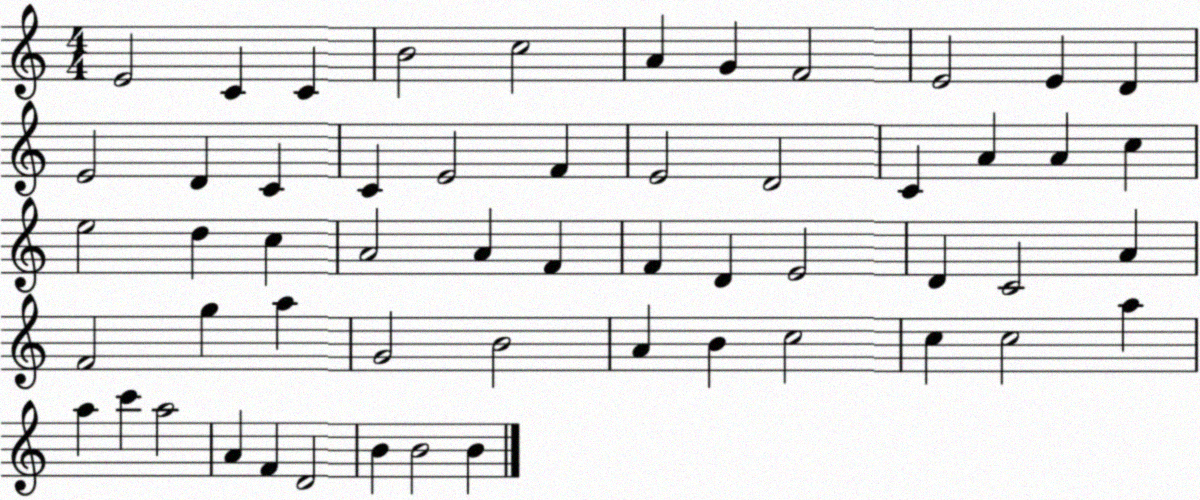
X:1
T:
M:4/4
L:1/8
K:C
E4 C2 C2 | B4 c4 | A2 G2 F4 | E4 E2 D2 |
E4 D2 C2 | C2 E4 F2 | E4 D4 | C2 A2 A2 c2 |
e4 d2 c2 | A4 A2 F2 | F2 D2 E4 | D2 C4 A2 |
F4 g2 a2 | G4 B4 | A2 B2 c4 | c2 c4 a2 |
a2 c'2 a4 | A2 F2 D4 | B2 B4 B2 |]